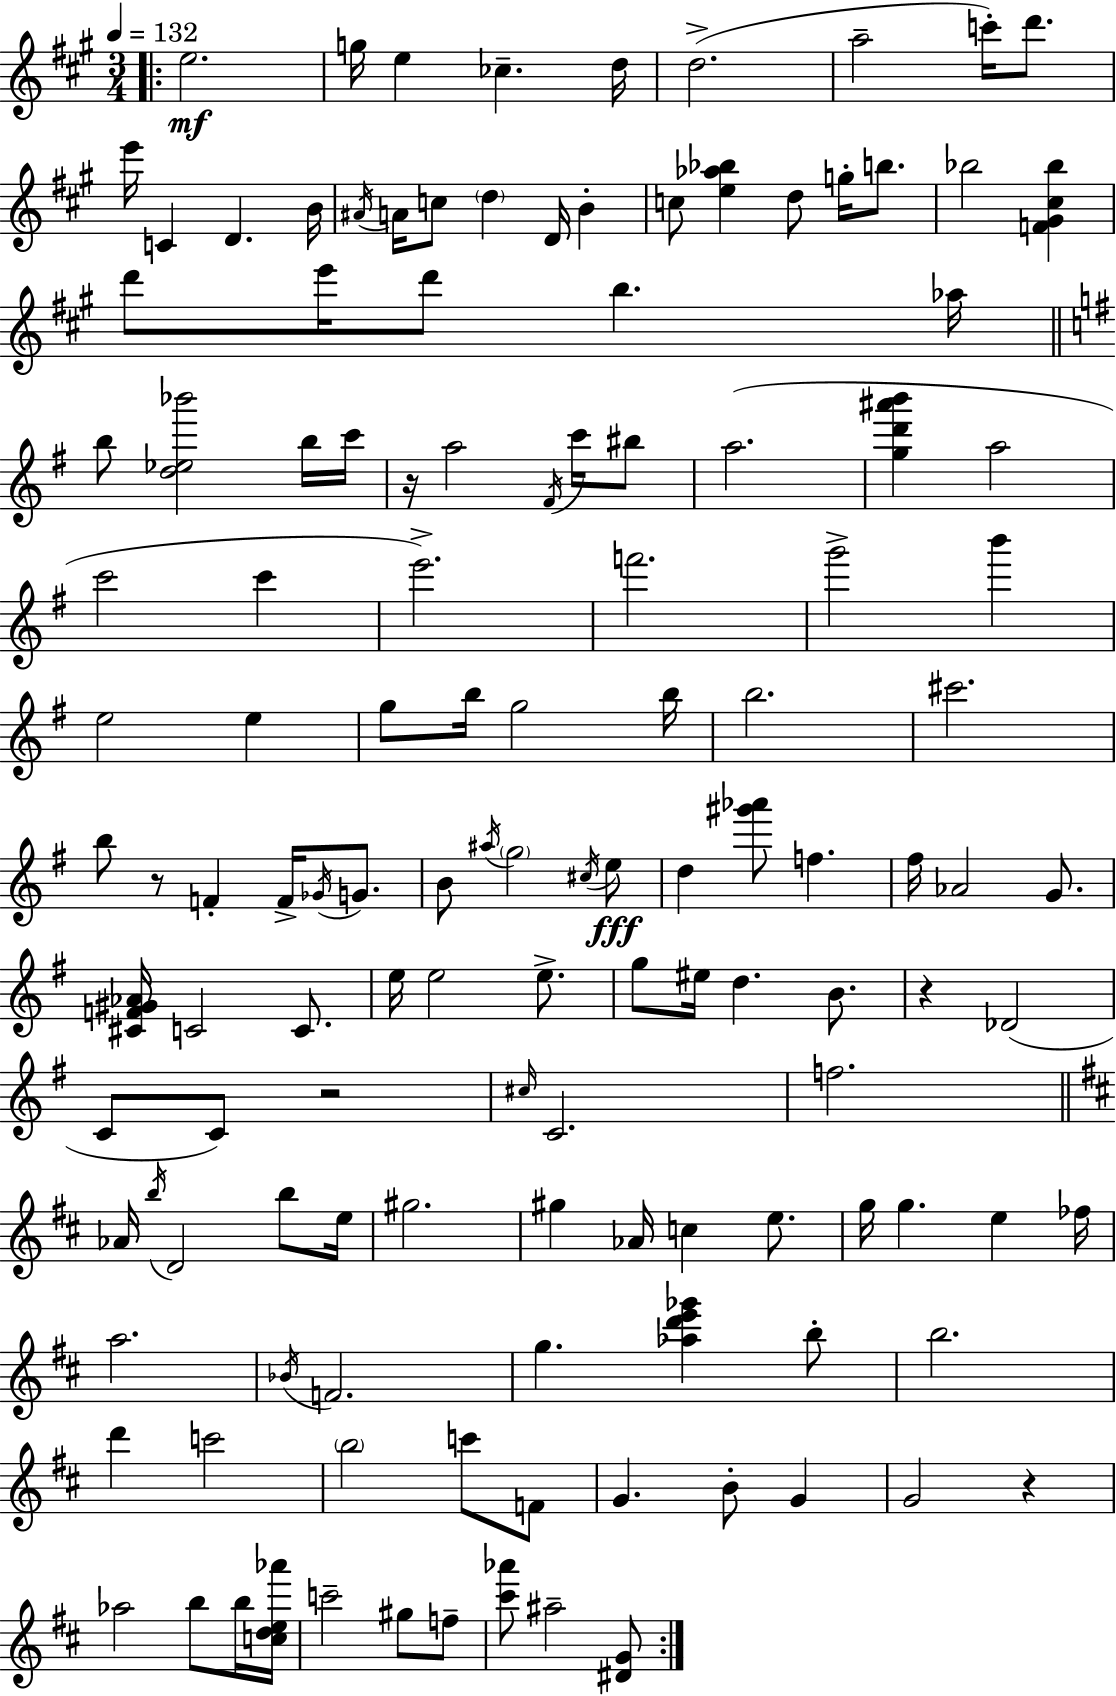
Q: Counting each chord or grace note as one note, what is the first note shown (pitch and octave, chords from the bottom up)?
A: E5